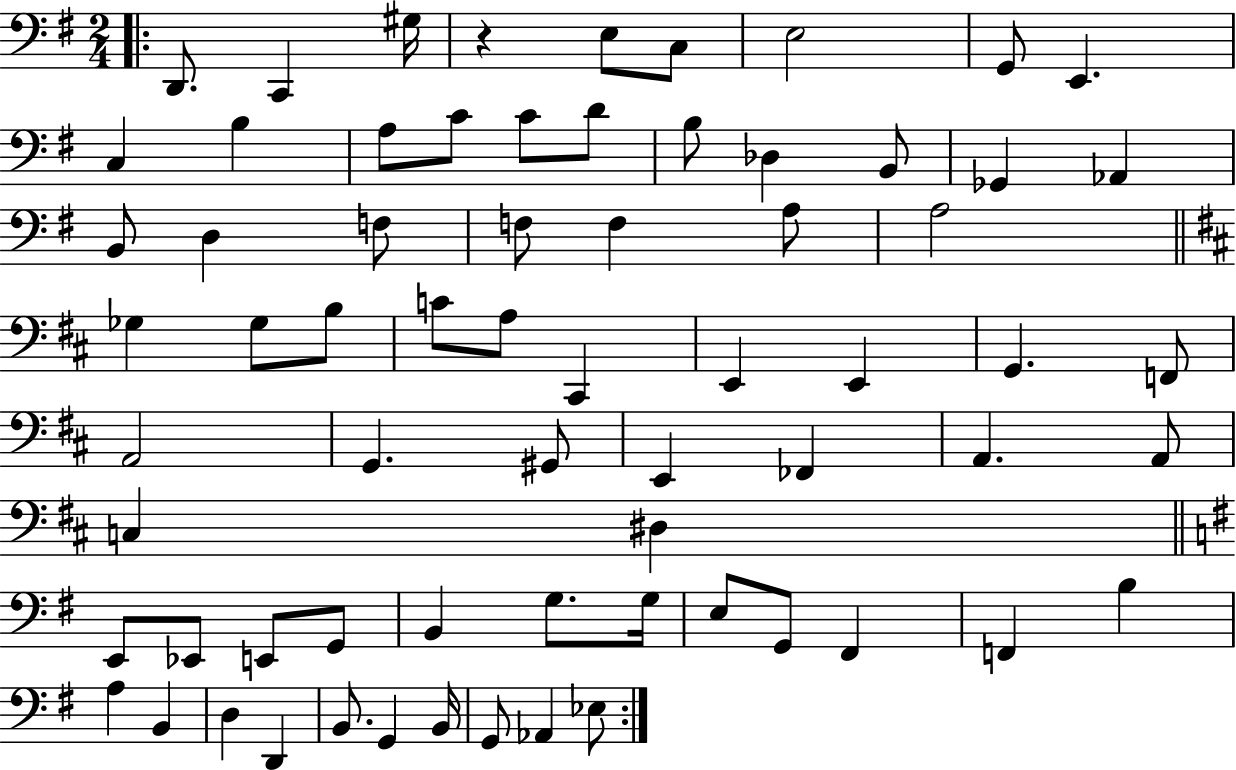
{
  \clef bass
  \numericTimeSignature
  \time 2/4
  \key g \major
  \repeat volta 2 { \bar ".|:" d,8. c,4 gis16 | r4 e8 c8 | e2 | g,8 e,4. | \break c4 b4 | a8 c'8 c'8 d'8 | b8 des4 b,8 | ges,4 aes,4 | \break b,8 d4 f8 | f8 f4 a8 | a2 | \bar "||" \break \key d \major ges4 ges8 b8 | c'8 a8 cis,4 | e,4 e,4 | g,4. f,8 | \break a,2 | g,4. gis,8 | e,4 fes,4 | a,4. a,8 | \break c4 dis4 | \bar "||" \break \key e \minor e,8 ees,8 e,8 g,8 | b,4 g8. g16 | e8 g,8 fis,4 | f,4 b4 | \break a4 b,4 | d4 d,4 | b,8. g,4 b,16 | g,8 aes,4 ees8 | \break }
}